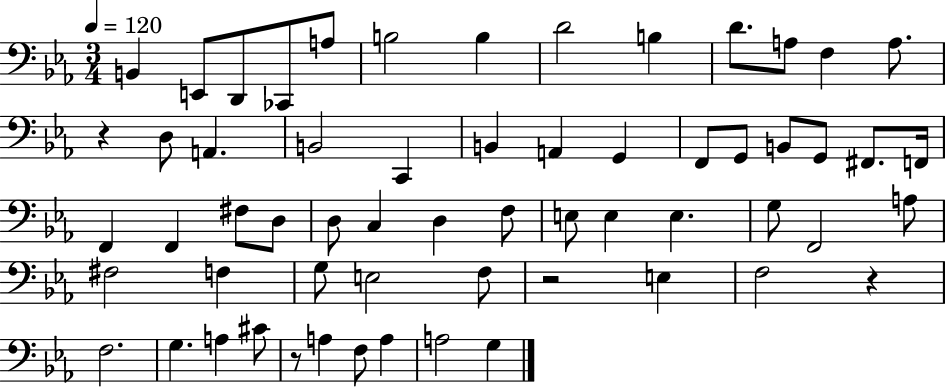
{
  \clef bass
  \numericTimeSignature
  \time 3/4
  \key ees \major
  \tempo 4 = 120
  b,4 e,8 d,8 ces,8 a8 | b2 b4 | d'2 b4 | d'8. a8 f4 a8. | \break r4 d8 a,4. | b,2 c,4 | b,4 a,4 g,4 | f,8 g,8 b,8 g,8 fis,8. f,16 | \break f,4 f,4 fis8 d8 | d8 c4 d4 f8 | e8 e4 e4. | g8 f,2 a8 | \break fis2 f4 | g8 e2 f8 | r2 e4 | f2 r4 | \break f2. | g4. a4 cis'8 | r8 a4 f8 a4 | a2 g4 | \break \bar "|."
}